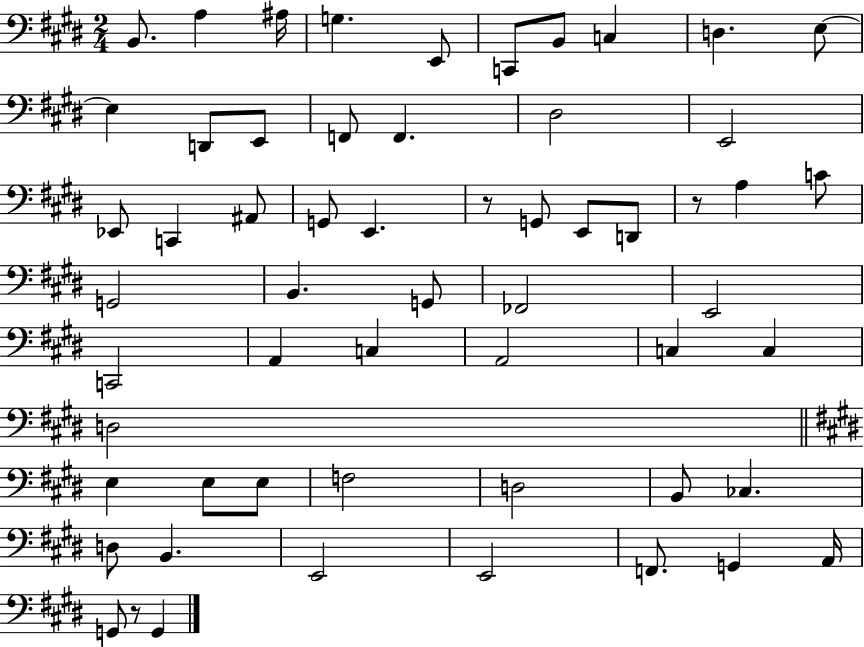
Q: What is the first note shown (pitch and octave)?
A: B2